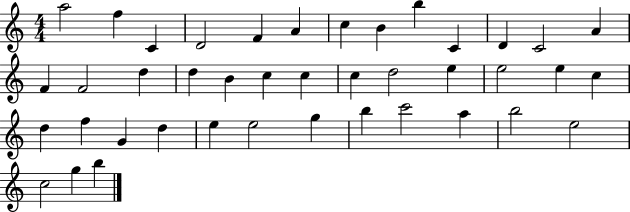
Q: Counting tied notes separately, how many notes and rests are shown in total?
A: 41